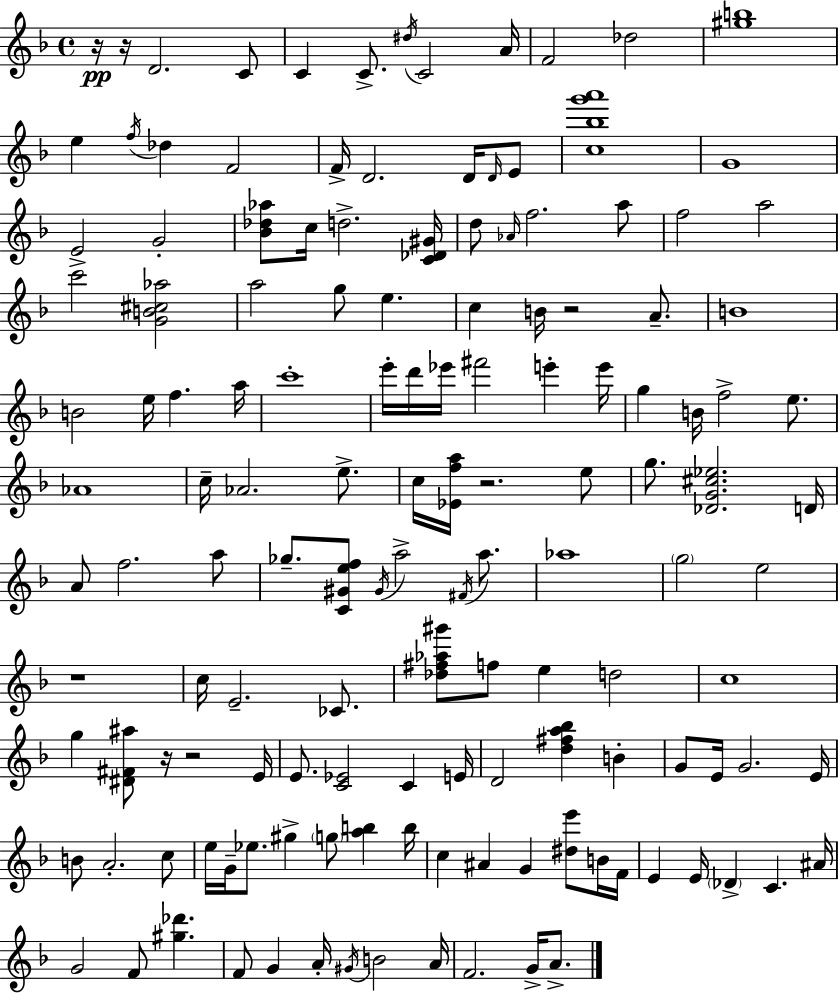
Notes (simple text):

R/s R/s D4/h. C4/e C4/q C4/e. {D#5/s} C4/h A4/s F4/h Db5/h [G#5,B5]/w E5/q {F5/s} Db5/q F4/h F4/s D4/h. D4/s {D4/s} E4/e [C5,Bb5,G6,A6]/w G4/w E4/h G4/h [Bb4,Db5,Ab5]/e C5/s D5/h. [C4,Db4,G#4]/s D5/e {Ab4/s} F5/h. A5/e F5/h A5/h C6/h [G4,B4,C#5,Ab5]/h A5/h G5/e E5/q. C5/q B4/s R/h A4/e. B4/w B4/h E5/s F5/q. A5/s C6/w E6/s D6/s Eb6/s F#6/h E6/q E6/s G5/q B4/s F5/h E5/e. Ab4/w C5/s Ab4/h. E5/e. C5/s [Eb4,F5,A5]/s R/h. E5/e G5/e. [Db4,G4,C#5,Eb5]/h. D4/s A4/e F5/h. A5/e Gb5/e. [C4,G#4,E5,F5]/e {G#4/s} A5/h {F#4/s} A5/e. Ab5/w G5/h E5/h R/w C5/s E4/h. Cb4/e. [Db5,F#5,Ab5,G#6]/e F5/e E5/q D5/h C5/w G5/q [D#4,F#4,A#5]/e R/s R/h E4/s E4/e. [C4,Eb4]/h C4/q E4/s D4/h [D5,F#5,A5,Bb5]/q B4/q G4/e E4/s G4/h. E4/s B4/e A4/h. C5/e E5/s G4/s Eb5/e. G#5/q G5/e [A5,B5]/q B5/s C5/q A#4/q G4/q [D#5,E6]/e B4/s F4/s E4/q E4/s Db4/q C4/q. A#4/s G4/h F4/e [G#5,Db6]/q. F4/e G4/q A4/s {G#4/s} B4/h A4/s F4/h. G4/s A4/e.